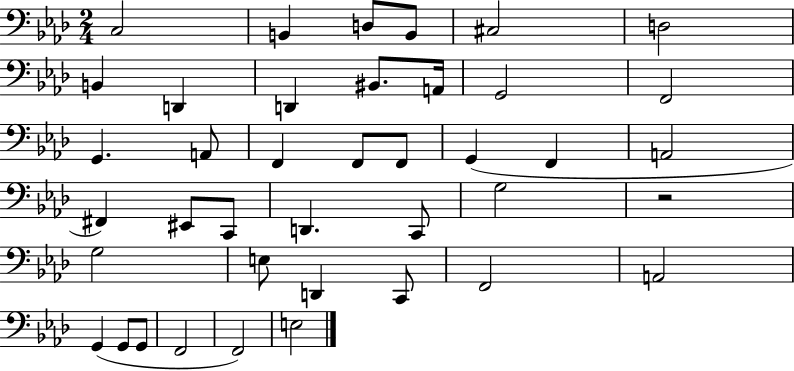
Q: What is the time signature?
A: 2/4